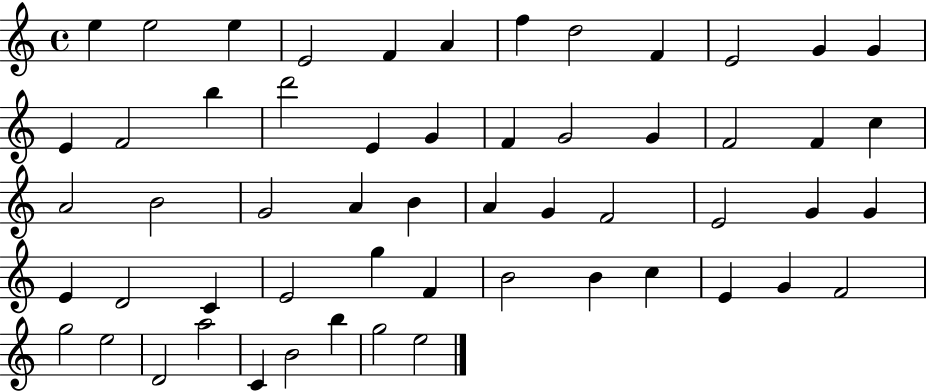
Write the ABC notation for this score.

X:1
T:
M:C
L:1/8
K:C
e2 e4 e2 | E4 F2 A2 | f2 d4 F2 | E4 G2 G2 |
E2 F4 b2 | d'4 E2 G2 | F2 G4 G2 | F4 F2 c2 |
A4 B4 | G4 A2 B2 | A2 G2 F4 | E4 G2 G2 |
E2 D4 C2 | E4 g2 F2 | B4 B2 c2 | E2 G2 F4 |
g4 e4 | D4 a4 | C2 B4 b2 | g4 e4 |]